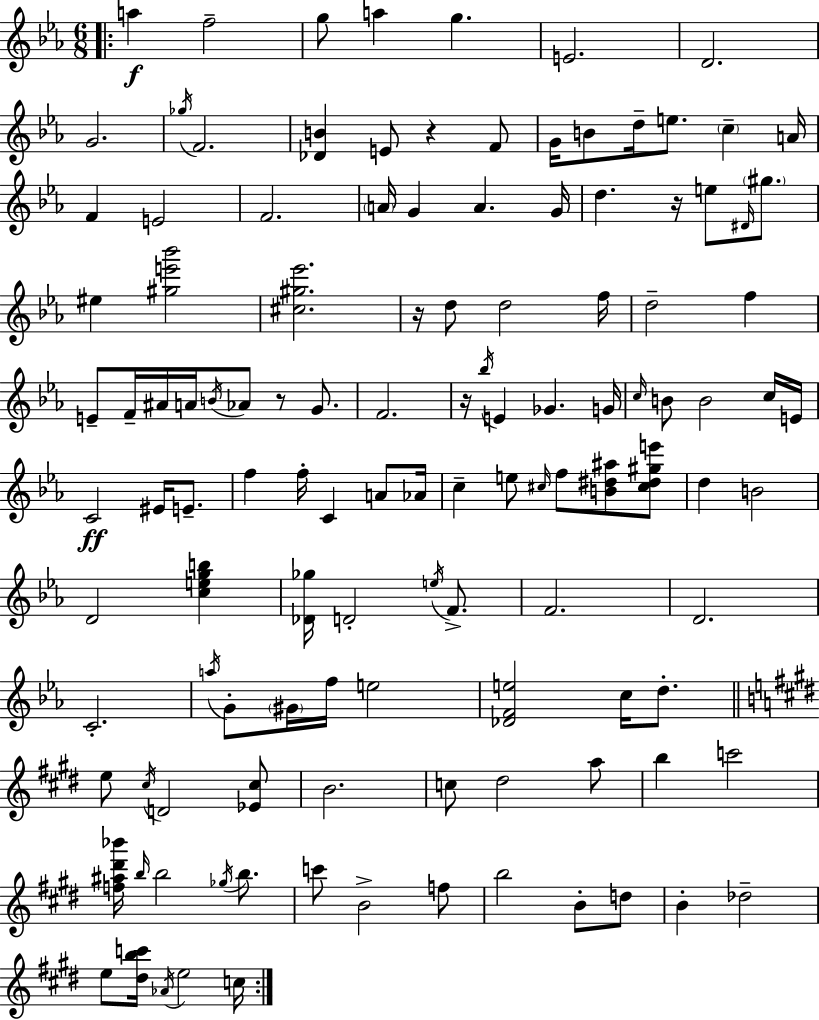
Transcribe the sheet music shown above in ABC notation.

X:1
T:
M:6/8
L:1/8
K:Eb
|: !f!=a2 !tenuto!f4 | g =a2 g3 | =E6 | D6 |
G6 | {/_g/2} F6 | [_D=B]2 =E z2 F | G/2 =B !tenuto!d/2 =e3/2 !tenuto!c2 =A/2 |
F2 =E4 | F6 | =A/2 G2 =A3 G/2 | d3 z/2 =e {^D/2} ^g3/2 |
^e2 [^g=e'b']4 | [^c^ge']6 | z/2 d d4 f/2 | !tenuto!d4 f2 |
!tenuto!=E !tenuto!F/2 ^A/2 =A/2 {/=B/2} _A z G3/2 | F6 | z/2 {/b/2} =E2 _G3 =G/2 | {c/2} =B =B4 c/2 =E/2 |
!ff!C4 ^E/2 !tenuto!=E3/2 | f2 .f/2 C2 =A _A/2 | !tenuto!c2 =e {^c/2} f [=B^d^a] [^c^d^g=e'] | d2 =B4 |
D4 [c=eg=b]2 | [_D_g]/2 .=D4 {/=e/2} !accent!F3/2 | F6 | D6 |
.C6 | {/=a/2} .G ^G/2 f/2 =e4 | [_DF=e]4 c/2 .=d3/2 ||
K:E
e {/c/2} =D4 [_Ec] | B6 | =c d4 a | b2 =c'4 |
[=f^ad'_b']/2 {=b/2} =b4 {/_g/2} =b3/2 | =c' !accent!B4 =f | b4 .B =d | .B2 !tenuto!_d4 |
e [db=c']/2 {/_A/2} e4 =c/2 :|